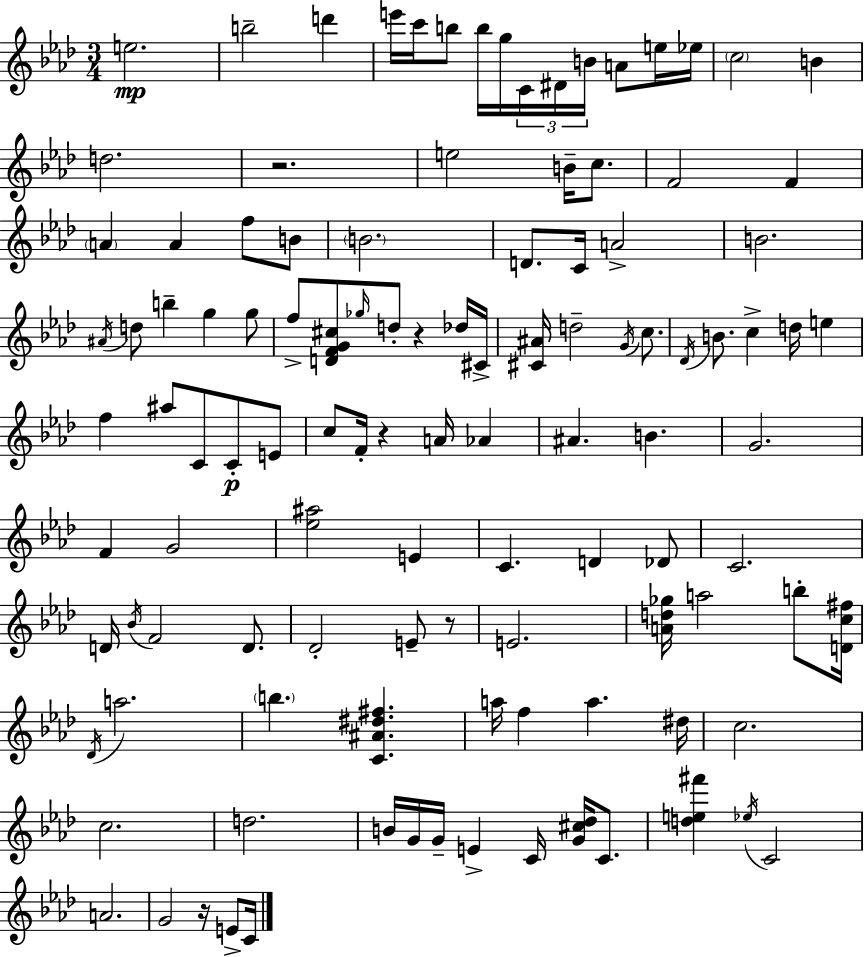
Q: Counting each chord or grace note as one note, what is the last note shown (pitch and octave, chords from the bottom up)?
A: C4